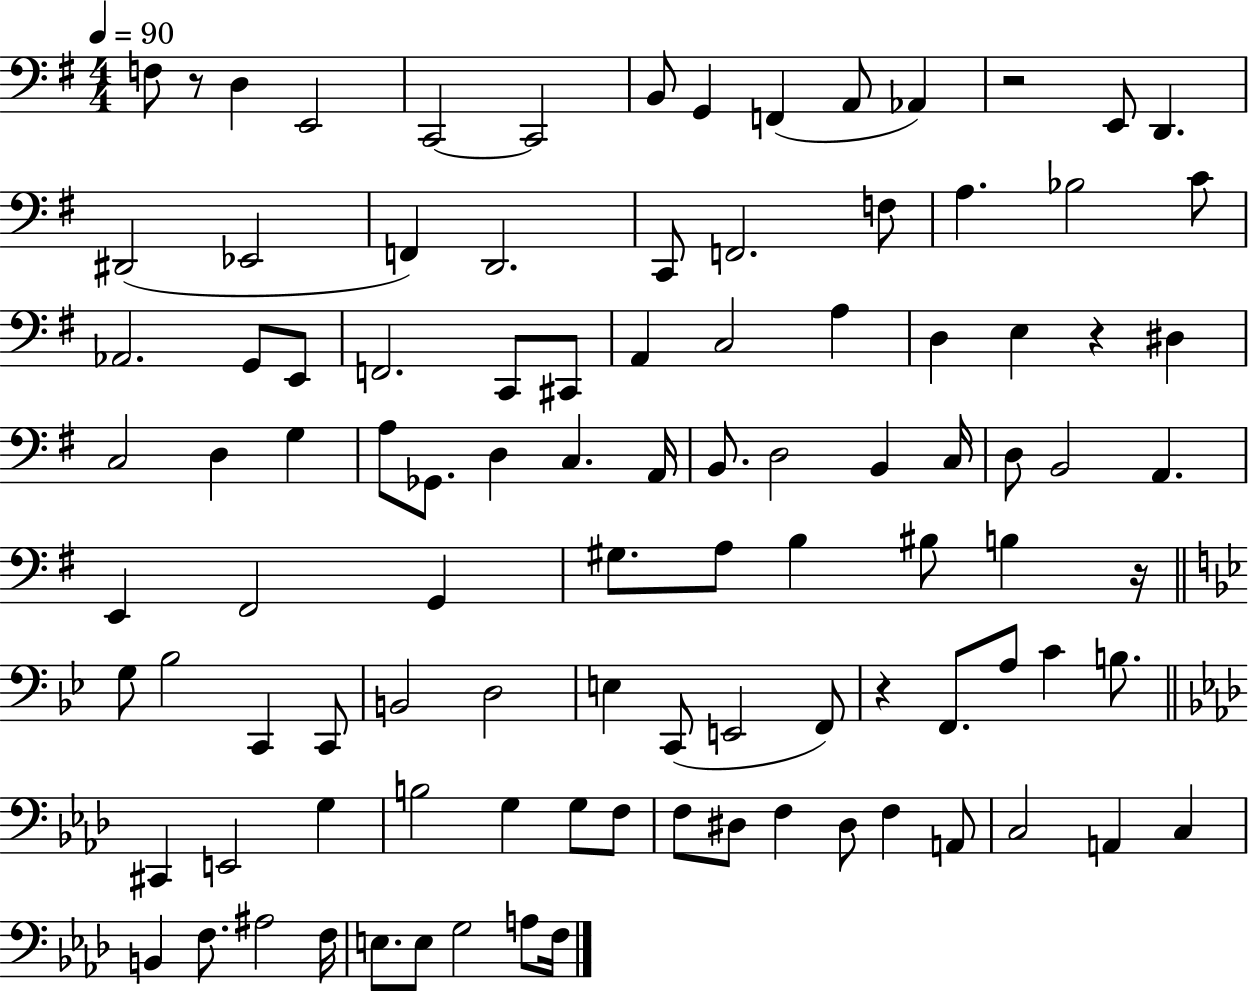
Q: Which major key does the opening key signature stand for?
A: G major